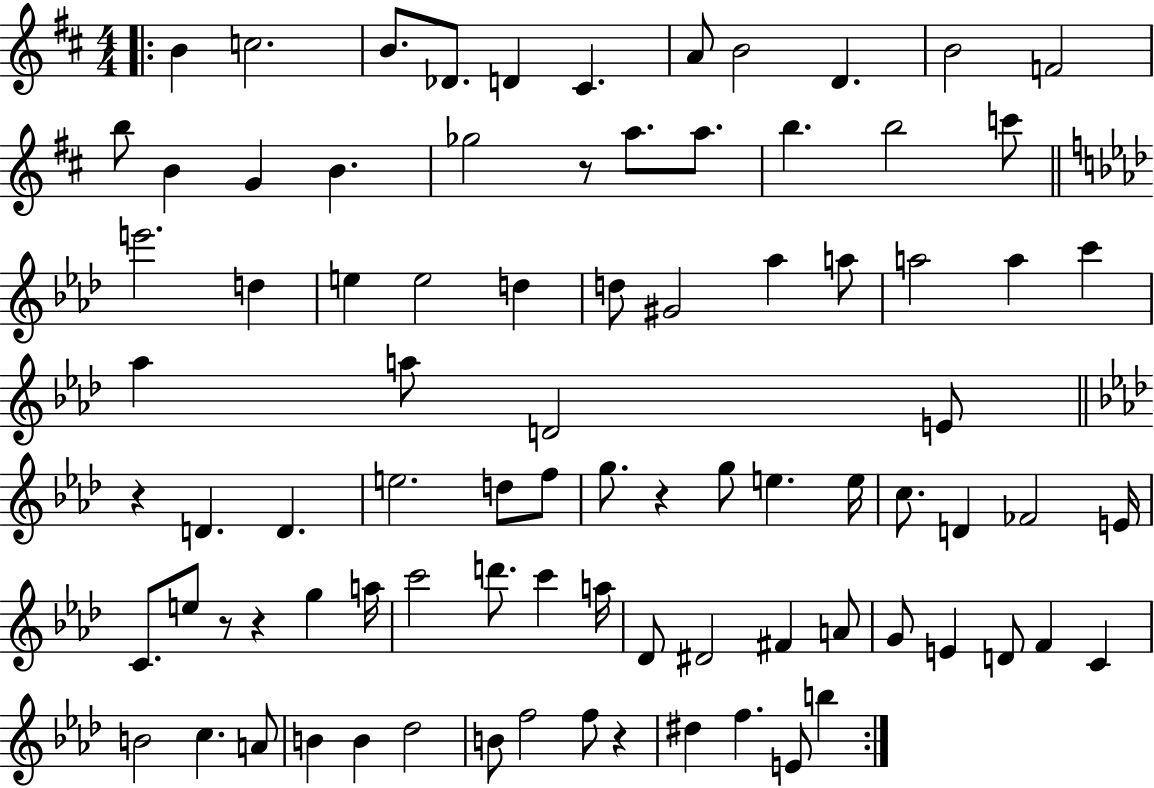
B4/q C5/h. B4/e. Db4/e. D4/q C#4/q. A4/e B4/h D4/q. B4/h F4/h B5/e B4/q G4/q B4/q. Gb5/h R/e A5/e. A5/e. B5/q. B5/h C6/e E6/h. D5/q E5/q E5/h D5/q D5/e G#4/h Ab5/q A5/e A5/h A5/q C6/q Ab5/q A5/e D4/h E4/e R/q D4/q. D4/q. E5/h. D5/e F5/e G5/e. R/q G5/e E5/q. E5/s C5/e. D4/q Fb4/h E4/s C4/e. E5/e R/e R/q G5/q A5/s C6/h D6/e. C6/q A5/s Db4/e D#4/h F#4/q A4/e G4/e E4/q D4/e F4/q C4/q B4/h C5/q. A4/e B4/q B4/q Db5/h B4/e F5/h F5/e R/q D#5/q F5/q. E4/e B5/q